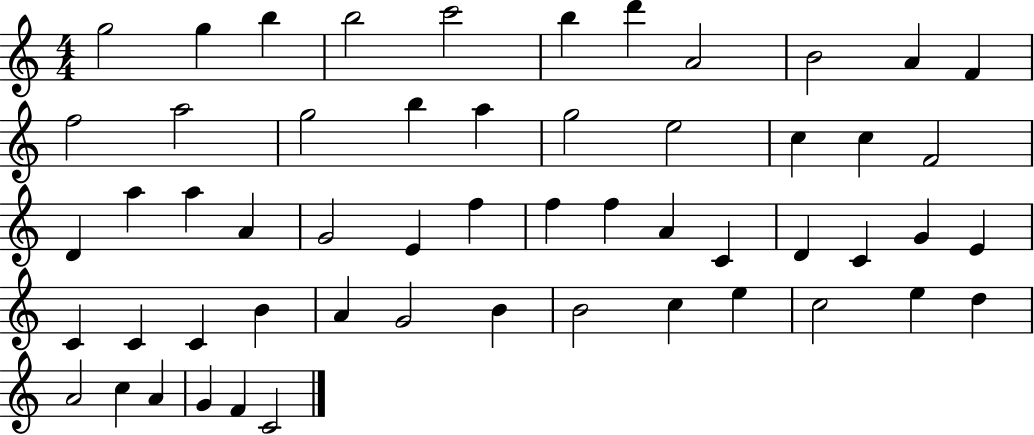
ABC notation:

X:1
T:
M:4/4
L:1/8
K:C
g4 g2 b2 | b4 c'4 | b2 d'2 A4 | B4 A2 F2 |
f4 a4 | g4 b2 a2 | g4 e4 | c2 c2 F4 |
D2 a2 a2 A2 | G4 E2 f2 | f2 f2 A2 C2 | D2 C2 G2 E2 |
C2 C2 C2 B2 | A2 G4 B2 | B4 c2 e2 | c4 e2 d2 |
A4 c2 A2 | G2 F2 C4 |]